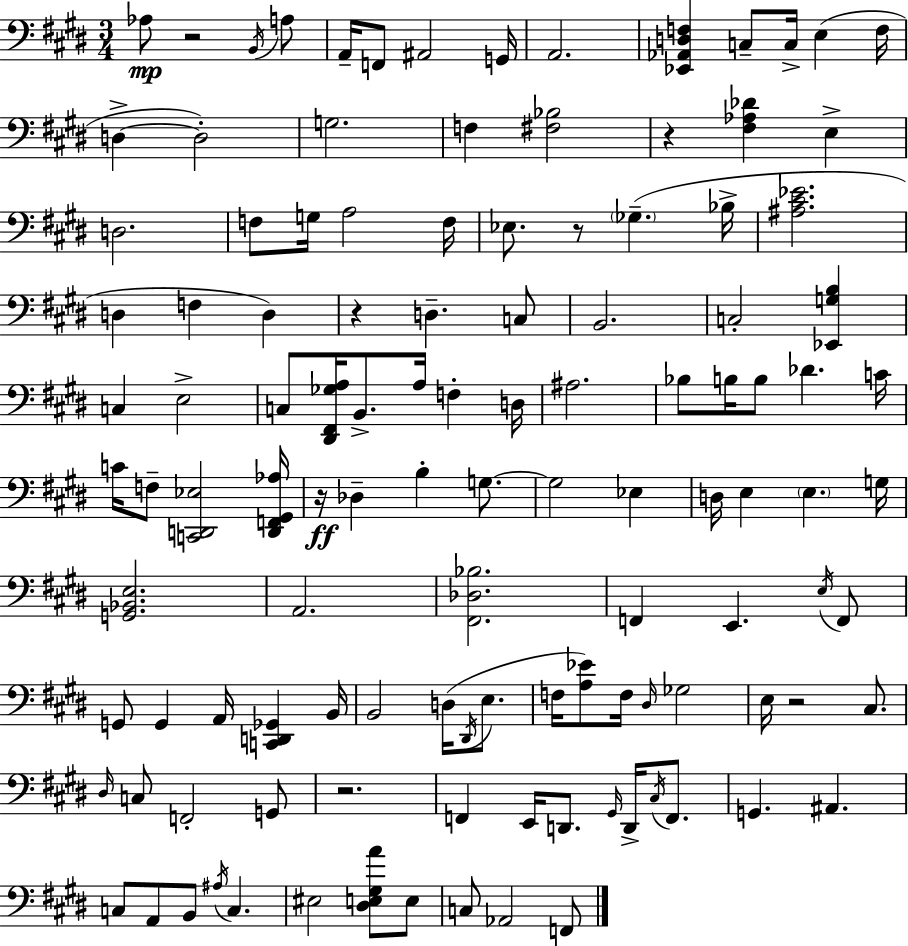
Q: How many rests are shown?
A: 7